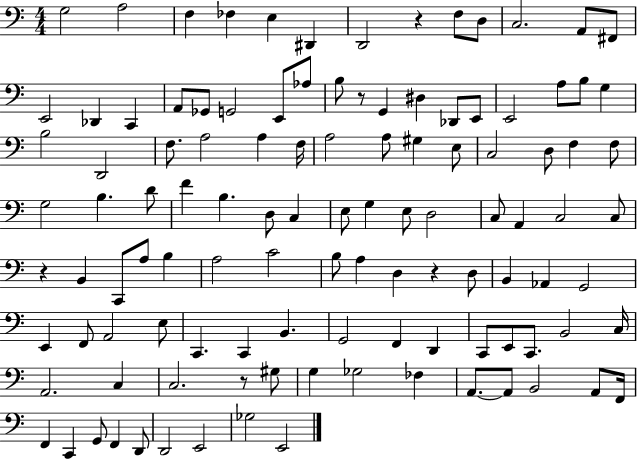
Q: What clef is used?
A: bass